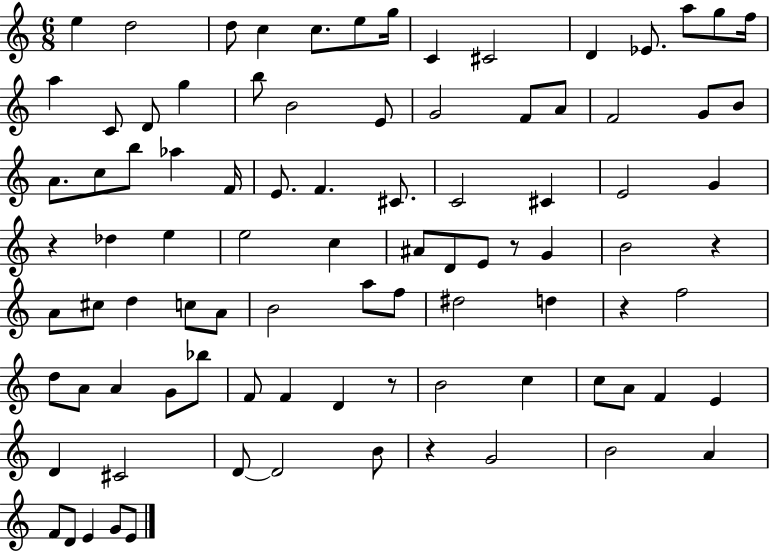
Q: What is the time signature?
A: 6/8